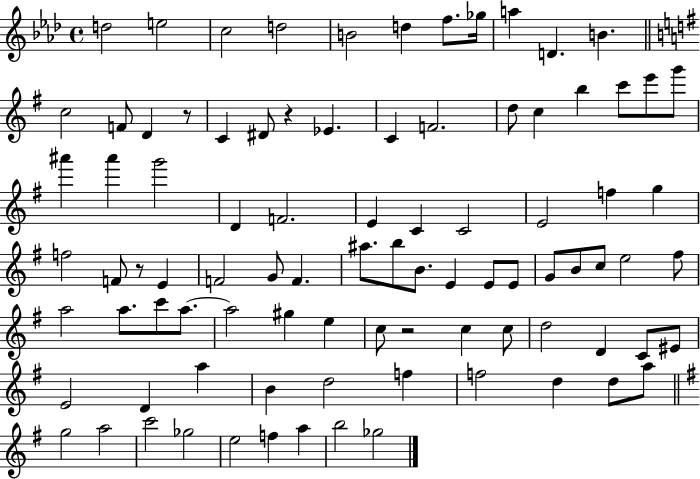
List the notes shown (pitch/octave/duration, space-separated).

D5/h E5/h C5/h D5/h B4/h D5/q F5/e. Gb5/s A5/q D4/q. B4/q. C5/h F4/e D4/q R/e C4/q D#4/e R/q Eb4/q. C4/q F4/h. D5/e C5/q B5/q C6/e E6/e G6/e A#6/q A#6/q G6/h D4/q F4/h. E4/q C4/q C4/h E4/h F5/q G5/q F5/h F4/e R/e E4/q F4/h G4/e F4/q. A#5/e. B5/e B4/e. E4/q E4/e E4/e G4/e B4/e C5/e E5/h F#5/e A5/h A5/e. C6/e A5/e. A5/h G#5/q E5/q C5/e R/h C5/q C5/e D5/h D4/q C4/e E#4/e E4/h D4/q A5/q B4/q D5/h F5/q F5/h D5/q D5/e A5/e G5/h A5/h C6/h Gb5/h E5/h F5/q A5/q B5/h Gb5/h